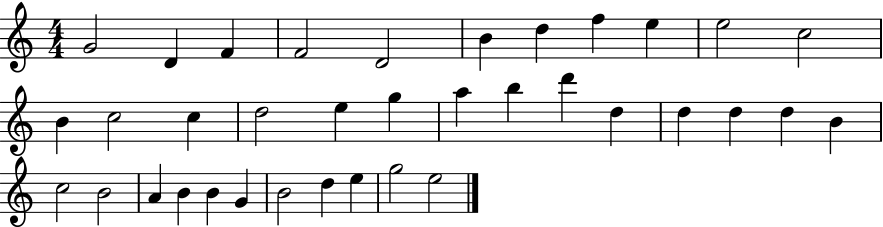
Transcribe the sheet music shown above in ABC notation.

X:1
T:
M:4/4
L:1/8
K:C
G4 D2 F2 | F4 D4 | B2 d2 f2 e2 | e4 c4 |
B2 c4 c2 | d4 e2 g2 | a2 b2 d'2 d2 | d2 d2 d2 B2 |
c4 B4 | A2 B2 B2 G2 | B4 d2 e2 | g4 e4 |]